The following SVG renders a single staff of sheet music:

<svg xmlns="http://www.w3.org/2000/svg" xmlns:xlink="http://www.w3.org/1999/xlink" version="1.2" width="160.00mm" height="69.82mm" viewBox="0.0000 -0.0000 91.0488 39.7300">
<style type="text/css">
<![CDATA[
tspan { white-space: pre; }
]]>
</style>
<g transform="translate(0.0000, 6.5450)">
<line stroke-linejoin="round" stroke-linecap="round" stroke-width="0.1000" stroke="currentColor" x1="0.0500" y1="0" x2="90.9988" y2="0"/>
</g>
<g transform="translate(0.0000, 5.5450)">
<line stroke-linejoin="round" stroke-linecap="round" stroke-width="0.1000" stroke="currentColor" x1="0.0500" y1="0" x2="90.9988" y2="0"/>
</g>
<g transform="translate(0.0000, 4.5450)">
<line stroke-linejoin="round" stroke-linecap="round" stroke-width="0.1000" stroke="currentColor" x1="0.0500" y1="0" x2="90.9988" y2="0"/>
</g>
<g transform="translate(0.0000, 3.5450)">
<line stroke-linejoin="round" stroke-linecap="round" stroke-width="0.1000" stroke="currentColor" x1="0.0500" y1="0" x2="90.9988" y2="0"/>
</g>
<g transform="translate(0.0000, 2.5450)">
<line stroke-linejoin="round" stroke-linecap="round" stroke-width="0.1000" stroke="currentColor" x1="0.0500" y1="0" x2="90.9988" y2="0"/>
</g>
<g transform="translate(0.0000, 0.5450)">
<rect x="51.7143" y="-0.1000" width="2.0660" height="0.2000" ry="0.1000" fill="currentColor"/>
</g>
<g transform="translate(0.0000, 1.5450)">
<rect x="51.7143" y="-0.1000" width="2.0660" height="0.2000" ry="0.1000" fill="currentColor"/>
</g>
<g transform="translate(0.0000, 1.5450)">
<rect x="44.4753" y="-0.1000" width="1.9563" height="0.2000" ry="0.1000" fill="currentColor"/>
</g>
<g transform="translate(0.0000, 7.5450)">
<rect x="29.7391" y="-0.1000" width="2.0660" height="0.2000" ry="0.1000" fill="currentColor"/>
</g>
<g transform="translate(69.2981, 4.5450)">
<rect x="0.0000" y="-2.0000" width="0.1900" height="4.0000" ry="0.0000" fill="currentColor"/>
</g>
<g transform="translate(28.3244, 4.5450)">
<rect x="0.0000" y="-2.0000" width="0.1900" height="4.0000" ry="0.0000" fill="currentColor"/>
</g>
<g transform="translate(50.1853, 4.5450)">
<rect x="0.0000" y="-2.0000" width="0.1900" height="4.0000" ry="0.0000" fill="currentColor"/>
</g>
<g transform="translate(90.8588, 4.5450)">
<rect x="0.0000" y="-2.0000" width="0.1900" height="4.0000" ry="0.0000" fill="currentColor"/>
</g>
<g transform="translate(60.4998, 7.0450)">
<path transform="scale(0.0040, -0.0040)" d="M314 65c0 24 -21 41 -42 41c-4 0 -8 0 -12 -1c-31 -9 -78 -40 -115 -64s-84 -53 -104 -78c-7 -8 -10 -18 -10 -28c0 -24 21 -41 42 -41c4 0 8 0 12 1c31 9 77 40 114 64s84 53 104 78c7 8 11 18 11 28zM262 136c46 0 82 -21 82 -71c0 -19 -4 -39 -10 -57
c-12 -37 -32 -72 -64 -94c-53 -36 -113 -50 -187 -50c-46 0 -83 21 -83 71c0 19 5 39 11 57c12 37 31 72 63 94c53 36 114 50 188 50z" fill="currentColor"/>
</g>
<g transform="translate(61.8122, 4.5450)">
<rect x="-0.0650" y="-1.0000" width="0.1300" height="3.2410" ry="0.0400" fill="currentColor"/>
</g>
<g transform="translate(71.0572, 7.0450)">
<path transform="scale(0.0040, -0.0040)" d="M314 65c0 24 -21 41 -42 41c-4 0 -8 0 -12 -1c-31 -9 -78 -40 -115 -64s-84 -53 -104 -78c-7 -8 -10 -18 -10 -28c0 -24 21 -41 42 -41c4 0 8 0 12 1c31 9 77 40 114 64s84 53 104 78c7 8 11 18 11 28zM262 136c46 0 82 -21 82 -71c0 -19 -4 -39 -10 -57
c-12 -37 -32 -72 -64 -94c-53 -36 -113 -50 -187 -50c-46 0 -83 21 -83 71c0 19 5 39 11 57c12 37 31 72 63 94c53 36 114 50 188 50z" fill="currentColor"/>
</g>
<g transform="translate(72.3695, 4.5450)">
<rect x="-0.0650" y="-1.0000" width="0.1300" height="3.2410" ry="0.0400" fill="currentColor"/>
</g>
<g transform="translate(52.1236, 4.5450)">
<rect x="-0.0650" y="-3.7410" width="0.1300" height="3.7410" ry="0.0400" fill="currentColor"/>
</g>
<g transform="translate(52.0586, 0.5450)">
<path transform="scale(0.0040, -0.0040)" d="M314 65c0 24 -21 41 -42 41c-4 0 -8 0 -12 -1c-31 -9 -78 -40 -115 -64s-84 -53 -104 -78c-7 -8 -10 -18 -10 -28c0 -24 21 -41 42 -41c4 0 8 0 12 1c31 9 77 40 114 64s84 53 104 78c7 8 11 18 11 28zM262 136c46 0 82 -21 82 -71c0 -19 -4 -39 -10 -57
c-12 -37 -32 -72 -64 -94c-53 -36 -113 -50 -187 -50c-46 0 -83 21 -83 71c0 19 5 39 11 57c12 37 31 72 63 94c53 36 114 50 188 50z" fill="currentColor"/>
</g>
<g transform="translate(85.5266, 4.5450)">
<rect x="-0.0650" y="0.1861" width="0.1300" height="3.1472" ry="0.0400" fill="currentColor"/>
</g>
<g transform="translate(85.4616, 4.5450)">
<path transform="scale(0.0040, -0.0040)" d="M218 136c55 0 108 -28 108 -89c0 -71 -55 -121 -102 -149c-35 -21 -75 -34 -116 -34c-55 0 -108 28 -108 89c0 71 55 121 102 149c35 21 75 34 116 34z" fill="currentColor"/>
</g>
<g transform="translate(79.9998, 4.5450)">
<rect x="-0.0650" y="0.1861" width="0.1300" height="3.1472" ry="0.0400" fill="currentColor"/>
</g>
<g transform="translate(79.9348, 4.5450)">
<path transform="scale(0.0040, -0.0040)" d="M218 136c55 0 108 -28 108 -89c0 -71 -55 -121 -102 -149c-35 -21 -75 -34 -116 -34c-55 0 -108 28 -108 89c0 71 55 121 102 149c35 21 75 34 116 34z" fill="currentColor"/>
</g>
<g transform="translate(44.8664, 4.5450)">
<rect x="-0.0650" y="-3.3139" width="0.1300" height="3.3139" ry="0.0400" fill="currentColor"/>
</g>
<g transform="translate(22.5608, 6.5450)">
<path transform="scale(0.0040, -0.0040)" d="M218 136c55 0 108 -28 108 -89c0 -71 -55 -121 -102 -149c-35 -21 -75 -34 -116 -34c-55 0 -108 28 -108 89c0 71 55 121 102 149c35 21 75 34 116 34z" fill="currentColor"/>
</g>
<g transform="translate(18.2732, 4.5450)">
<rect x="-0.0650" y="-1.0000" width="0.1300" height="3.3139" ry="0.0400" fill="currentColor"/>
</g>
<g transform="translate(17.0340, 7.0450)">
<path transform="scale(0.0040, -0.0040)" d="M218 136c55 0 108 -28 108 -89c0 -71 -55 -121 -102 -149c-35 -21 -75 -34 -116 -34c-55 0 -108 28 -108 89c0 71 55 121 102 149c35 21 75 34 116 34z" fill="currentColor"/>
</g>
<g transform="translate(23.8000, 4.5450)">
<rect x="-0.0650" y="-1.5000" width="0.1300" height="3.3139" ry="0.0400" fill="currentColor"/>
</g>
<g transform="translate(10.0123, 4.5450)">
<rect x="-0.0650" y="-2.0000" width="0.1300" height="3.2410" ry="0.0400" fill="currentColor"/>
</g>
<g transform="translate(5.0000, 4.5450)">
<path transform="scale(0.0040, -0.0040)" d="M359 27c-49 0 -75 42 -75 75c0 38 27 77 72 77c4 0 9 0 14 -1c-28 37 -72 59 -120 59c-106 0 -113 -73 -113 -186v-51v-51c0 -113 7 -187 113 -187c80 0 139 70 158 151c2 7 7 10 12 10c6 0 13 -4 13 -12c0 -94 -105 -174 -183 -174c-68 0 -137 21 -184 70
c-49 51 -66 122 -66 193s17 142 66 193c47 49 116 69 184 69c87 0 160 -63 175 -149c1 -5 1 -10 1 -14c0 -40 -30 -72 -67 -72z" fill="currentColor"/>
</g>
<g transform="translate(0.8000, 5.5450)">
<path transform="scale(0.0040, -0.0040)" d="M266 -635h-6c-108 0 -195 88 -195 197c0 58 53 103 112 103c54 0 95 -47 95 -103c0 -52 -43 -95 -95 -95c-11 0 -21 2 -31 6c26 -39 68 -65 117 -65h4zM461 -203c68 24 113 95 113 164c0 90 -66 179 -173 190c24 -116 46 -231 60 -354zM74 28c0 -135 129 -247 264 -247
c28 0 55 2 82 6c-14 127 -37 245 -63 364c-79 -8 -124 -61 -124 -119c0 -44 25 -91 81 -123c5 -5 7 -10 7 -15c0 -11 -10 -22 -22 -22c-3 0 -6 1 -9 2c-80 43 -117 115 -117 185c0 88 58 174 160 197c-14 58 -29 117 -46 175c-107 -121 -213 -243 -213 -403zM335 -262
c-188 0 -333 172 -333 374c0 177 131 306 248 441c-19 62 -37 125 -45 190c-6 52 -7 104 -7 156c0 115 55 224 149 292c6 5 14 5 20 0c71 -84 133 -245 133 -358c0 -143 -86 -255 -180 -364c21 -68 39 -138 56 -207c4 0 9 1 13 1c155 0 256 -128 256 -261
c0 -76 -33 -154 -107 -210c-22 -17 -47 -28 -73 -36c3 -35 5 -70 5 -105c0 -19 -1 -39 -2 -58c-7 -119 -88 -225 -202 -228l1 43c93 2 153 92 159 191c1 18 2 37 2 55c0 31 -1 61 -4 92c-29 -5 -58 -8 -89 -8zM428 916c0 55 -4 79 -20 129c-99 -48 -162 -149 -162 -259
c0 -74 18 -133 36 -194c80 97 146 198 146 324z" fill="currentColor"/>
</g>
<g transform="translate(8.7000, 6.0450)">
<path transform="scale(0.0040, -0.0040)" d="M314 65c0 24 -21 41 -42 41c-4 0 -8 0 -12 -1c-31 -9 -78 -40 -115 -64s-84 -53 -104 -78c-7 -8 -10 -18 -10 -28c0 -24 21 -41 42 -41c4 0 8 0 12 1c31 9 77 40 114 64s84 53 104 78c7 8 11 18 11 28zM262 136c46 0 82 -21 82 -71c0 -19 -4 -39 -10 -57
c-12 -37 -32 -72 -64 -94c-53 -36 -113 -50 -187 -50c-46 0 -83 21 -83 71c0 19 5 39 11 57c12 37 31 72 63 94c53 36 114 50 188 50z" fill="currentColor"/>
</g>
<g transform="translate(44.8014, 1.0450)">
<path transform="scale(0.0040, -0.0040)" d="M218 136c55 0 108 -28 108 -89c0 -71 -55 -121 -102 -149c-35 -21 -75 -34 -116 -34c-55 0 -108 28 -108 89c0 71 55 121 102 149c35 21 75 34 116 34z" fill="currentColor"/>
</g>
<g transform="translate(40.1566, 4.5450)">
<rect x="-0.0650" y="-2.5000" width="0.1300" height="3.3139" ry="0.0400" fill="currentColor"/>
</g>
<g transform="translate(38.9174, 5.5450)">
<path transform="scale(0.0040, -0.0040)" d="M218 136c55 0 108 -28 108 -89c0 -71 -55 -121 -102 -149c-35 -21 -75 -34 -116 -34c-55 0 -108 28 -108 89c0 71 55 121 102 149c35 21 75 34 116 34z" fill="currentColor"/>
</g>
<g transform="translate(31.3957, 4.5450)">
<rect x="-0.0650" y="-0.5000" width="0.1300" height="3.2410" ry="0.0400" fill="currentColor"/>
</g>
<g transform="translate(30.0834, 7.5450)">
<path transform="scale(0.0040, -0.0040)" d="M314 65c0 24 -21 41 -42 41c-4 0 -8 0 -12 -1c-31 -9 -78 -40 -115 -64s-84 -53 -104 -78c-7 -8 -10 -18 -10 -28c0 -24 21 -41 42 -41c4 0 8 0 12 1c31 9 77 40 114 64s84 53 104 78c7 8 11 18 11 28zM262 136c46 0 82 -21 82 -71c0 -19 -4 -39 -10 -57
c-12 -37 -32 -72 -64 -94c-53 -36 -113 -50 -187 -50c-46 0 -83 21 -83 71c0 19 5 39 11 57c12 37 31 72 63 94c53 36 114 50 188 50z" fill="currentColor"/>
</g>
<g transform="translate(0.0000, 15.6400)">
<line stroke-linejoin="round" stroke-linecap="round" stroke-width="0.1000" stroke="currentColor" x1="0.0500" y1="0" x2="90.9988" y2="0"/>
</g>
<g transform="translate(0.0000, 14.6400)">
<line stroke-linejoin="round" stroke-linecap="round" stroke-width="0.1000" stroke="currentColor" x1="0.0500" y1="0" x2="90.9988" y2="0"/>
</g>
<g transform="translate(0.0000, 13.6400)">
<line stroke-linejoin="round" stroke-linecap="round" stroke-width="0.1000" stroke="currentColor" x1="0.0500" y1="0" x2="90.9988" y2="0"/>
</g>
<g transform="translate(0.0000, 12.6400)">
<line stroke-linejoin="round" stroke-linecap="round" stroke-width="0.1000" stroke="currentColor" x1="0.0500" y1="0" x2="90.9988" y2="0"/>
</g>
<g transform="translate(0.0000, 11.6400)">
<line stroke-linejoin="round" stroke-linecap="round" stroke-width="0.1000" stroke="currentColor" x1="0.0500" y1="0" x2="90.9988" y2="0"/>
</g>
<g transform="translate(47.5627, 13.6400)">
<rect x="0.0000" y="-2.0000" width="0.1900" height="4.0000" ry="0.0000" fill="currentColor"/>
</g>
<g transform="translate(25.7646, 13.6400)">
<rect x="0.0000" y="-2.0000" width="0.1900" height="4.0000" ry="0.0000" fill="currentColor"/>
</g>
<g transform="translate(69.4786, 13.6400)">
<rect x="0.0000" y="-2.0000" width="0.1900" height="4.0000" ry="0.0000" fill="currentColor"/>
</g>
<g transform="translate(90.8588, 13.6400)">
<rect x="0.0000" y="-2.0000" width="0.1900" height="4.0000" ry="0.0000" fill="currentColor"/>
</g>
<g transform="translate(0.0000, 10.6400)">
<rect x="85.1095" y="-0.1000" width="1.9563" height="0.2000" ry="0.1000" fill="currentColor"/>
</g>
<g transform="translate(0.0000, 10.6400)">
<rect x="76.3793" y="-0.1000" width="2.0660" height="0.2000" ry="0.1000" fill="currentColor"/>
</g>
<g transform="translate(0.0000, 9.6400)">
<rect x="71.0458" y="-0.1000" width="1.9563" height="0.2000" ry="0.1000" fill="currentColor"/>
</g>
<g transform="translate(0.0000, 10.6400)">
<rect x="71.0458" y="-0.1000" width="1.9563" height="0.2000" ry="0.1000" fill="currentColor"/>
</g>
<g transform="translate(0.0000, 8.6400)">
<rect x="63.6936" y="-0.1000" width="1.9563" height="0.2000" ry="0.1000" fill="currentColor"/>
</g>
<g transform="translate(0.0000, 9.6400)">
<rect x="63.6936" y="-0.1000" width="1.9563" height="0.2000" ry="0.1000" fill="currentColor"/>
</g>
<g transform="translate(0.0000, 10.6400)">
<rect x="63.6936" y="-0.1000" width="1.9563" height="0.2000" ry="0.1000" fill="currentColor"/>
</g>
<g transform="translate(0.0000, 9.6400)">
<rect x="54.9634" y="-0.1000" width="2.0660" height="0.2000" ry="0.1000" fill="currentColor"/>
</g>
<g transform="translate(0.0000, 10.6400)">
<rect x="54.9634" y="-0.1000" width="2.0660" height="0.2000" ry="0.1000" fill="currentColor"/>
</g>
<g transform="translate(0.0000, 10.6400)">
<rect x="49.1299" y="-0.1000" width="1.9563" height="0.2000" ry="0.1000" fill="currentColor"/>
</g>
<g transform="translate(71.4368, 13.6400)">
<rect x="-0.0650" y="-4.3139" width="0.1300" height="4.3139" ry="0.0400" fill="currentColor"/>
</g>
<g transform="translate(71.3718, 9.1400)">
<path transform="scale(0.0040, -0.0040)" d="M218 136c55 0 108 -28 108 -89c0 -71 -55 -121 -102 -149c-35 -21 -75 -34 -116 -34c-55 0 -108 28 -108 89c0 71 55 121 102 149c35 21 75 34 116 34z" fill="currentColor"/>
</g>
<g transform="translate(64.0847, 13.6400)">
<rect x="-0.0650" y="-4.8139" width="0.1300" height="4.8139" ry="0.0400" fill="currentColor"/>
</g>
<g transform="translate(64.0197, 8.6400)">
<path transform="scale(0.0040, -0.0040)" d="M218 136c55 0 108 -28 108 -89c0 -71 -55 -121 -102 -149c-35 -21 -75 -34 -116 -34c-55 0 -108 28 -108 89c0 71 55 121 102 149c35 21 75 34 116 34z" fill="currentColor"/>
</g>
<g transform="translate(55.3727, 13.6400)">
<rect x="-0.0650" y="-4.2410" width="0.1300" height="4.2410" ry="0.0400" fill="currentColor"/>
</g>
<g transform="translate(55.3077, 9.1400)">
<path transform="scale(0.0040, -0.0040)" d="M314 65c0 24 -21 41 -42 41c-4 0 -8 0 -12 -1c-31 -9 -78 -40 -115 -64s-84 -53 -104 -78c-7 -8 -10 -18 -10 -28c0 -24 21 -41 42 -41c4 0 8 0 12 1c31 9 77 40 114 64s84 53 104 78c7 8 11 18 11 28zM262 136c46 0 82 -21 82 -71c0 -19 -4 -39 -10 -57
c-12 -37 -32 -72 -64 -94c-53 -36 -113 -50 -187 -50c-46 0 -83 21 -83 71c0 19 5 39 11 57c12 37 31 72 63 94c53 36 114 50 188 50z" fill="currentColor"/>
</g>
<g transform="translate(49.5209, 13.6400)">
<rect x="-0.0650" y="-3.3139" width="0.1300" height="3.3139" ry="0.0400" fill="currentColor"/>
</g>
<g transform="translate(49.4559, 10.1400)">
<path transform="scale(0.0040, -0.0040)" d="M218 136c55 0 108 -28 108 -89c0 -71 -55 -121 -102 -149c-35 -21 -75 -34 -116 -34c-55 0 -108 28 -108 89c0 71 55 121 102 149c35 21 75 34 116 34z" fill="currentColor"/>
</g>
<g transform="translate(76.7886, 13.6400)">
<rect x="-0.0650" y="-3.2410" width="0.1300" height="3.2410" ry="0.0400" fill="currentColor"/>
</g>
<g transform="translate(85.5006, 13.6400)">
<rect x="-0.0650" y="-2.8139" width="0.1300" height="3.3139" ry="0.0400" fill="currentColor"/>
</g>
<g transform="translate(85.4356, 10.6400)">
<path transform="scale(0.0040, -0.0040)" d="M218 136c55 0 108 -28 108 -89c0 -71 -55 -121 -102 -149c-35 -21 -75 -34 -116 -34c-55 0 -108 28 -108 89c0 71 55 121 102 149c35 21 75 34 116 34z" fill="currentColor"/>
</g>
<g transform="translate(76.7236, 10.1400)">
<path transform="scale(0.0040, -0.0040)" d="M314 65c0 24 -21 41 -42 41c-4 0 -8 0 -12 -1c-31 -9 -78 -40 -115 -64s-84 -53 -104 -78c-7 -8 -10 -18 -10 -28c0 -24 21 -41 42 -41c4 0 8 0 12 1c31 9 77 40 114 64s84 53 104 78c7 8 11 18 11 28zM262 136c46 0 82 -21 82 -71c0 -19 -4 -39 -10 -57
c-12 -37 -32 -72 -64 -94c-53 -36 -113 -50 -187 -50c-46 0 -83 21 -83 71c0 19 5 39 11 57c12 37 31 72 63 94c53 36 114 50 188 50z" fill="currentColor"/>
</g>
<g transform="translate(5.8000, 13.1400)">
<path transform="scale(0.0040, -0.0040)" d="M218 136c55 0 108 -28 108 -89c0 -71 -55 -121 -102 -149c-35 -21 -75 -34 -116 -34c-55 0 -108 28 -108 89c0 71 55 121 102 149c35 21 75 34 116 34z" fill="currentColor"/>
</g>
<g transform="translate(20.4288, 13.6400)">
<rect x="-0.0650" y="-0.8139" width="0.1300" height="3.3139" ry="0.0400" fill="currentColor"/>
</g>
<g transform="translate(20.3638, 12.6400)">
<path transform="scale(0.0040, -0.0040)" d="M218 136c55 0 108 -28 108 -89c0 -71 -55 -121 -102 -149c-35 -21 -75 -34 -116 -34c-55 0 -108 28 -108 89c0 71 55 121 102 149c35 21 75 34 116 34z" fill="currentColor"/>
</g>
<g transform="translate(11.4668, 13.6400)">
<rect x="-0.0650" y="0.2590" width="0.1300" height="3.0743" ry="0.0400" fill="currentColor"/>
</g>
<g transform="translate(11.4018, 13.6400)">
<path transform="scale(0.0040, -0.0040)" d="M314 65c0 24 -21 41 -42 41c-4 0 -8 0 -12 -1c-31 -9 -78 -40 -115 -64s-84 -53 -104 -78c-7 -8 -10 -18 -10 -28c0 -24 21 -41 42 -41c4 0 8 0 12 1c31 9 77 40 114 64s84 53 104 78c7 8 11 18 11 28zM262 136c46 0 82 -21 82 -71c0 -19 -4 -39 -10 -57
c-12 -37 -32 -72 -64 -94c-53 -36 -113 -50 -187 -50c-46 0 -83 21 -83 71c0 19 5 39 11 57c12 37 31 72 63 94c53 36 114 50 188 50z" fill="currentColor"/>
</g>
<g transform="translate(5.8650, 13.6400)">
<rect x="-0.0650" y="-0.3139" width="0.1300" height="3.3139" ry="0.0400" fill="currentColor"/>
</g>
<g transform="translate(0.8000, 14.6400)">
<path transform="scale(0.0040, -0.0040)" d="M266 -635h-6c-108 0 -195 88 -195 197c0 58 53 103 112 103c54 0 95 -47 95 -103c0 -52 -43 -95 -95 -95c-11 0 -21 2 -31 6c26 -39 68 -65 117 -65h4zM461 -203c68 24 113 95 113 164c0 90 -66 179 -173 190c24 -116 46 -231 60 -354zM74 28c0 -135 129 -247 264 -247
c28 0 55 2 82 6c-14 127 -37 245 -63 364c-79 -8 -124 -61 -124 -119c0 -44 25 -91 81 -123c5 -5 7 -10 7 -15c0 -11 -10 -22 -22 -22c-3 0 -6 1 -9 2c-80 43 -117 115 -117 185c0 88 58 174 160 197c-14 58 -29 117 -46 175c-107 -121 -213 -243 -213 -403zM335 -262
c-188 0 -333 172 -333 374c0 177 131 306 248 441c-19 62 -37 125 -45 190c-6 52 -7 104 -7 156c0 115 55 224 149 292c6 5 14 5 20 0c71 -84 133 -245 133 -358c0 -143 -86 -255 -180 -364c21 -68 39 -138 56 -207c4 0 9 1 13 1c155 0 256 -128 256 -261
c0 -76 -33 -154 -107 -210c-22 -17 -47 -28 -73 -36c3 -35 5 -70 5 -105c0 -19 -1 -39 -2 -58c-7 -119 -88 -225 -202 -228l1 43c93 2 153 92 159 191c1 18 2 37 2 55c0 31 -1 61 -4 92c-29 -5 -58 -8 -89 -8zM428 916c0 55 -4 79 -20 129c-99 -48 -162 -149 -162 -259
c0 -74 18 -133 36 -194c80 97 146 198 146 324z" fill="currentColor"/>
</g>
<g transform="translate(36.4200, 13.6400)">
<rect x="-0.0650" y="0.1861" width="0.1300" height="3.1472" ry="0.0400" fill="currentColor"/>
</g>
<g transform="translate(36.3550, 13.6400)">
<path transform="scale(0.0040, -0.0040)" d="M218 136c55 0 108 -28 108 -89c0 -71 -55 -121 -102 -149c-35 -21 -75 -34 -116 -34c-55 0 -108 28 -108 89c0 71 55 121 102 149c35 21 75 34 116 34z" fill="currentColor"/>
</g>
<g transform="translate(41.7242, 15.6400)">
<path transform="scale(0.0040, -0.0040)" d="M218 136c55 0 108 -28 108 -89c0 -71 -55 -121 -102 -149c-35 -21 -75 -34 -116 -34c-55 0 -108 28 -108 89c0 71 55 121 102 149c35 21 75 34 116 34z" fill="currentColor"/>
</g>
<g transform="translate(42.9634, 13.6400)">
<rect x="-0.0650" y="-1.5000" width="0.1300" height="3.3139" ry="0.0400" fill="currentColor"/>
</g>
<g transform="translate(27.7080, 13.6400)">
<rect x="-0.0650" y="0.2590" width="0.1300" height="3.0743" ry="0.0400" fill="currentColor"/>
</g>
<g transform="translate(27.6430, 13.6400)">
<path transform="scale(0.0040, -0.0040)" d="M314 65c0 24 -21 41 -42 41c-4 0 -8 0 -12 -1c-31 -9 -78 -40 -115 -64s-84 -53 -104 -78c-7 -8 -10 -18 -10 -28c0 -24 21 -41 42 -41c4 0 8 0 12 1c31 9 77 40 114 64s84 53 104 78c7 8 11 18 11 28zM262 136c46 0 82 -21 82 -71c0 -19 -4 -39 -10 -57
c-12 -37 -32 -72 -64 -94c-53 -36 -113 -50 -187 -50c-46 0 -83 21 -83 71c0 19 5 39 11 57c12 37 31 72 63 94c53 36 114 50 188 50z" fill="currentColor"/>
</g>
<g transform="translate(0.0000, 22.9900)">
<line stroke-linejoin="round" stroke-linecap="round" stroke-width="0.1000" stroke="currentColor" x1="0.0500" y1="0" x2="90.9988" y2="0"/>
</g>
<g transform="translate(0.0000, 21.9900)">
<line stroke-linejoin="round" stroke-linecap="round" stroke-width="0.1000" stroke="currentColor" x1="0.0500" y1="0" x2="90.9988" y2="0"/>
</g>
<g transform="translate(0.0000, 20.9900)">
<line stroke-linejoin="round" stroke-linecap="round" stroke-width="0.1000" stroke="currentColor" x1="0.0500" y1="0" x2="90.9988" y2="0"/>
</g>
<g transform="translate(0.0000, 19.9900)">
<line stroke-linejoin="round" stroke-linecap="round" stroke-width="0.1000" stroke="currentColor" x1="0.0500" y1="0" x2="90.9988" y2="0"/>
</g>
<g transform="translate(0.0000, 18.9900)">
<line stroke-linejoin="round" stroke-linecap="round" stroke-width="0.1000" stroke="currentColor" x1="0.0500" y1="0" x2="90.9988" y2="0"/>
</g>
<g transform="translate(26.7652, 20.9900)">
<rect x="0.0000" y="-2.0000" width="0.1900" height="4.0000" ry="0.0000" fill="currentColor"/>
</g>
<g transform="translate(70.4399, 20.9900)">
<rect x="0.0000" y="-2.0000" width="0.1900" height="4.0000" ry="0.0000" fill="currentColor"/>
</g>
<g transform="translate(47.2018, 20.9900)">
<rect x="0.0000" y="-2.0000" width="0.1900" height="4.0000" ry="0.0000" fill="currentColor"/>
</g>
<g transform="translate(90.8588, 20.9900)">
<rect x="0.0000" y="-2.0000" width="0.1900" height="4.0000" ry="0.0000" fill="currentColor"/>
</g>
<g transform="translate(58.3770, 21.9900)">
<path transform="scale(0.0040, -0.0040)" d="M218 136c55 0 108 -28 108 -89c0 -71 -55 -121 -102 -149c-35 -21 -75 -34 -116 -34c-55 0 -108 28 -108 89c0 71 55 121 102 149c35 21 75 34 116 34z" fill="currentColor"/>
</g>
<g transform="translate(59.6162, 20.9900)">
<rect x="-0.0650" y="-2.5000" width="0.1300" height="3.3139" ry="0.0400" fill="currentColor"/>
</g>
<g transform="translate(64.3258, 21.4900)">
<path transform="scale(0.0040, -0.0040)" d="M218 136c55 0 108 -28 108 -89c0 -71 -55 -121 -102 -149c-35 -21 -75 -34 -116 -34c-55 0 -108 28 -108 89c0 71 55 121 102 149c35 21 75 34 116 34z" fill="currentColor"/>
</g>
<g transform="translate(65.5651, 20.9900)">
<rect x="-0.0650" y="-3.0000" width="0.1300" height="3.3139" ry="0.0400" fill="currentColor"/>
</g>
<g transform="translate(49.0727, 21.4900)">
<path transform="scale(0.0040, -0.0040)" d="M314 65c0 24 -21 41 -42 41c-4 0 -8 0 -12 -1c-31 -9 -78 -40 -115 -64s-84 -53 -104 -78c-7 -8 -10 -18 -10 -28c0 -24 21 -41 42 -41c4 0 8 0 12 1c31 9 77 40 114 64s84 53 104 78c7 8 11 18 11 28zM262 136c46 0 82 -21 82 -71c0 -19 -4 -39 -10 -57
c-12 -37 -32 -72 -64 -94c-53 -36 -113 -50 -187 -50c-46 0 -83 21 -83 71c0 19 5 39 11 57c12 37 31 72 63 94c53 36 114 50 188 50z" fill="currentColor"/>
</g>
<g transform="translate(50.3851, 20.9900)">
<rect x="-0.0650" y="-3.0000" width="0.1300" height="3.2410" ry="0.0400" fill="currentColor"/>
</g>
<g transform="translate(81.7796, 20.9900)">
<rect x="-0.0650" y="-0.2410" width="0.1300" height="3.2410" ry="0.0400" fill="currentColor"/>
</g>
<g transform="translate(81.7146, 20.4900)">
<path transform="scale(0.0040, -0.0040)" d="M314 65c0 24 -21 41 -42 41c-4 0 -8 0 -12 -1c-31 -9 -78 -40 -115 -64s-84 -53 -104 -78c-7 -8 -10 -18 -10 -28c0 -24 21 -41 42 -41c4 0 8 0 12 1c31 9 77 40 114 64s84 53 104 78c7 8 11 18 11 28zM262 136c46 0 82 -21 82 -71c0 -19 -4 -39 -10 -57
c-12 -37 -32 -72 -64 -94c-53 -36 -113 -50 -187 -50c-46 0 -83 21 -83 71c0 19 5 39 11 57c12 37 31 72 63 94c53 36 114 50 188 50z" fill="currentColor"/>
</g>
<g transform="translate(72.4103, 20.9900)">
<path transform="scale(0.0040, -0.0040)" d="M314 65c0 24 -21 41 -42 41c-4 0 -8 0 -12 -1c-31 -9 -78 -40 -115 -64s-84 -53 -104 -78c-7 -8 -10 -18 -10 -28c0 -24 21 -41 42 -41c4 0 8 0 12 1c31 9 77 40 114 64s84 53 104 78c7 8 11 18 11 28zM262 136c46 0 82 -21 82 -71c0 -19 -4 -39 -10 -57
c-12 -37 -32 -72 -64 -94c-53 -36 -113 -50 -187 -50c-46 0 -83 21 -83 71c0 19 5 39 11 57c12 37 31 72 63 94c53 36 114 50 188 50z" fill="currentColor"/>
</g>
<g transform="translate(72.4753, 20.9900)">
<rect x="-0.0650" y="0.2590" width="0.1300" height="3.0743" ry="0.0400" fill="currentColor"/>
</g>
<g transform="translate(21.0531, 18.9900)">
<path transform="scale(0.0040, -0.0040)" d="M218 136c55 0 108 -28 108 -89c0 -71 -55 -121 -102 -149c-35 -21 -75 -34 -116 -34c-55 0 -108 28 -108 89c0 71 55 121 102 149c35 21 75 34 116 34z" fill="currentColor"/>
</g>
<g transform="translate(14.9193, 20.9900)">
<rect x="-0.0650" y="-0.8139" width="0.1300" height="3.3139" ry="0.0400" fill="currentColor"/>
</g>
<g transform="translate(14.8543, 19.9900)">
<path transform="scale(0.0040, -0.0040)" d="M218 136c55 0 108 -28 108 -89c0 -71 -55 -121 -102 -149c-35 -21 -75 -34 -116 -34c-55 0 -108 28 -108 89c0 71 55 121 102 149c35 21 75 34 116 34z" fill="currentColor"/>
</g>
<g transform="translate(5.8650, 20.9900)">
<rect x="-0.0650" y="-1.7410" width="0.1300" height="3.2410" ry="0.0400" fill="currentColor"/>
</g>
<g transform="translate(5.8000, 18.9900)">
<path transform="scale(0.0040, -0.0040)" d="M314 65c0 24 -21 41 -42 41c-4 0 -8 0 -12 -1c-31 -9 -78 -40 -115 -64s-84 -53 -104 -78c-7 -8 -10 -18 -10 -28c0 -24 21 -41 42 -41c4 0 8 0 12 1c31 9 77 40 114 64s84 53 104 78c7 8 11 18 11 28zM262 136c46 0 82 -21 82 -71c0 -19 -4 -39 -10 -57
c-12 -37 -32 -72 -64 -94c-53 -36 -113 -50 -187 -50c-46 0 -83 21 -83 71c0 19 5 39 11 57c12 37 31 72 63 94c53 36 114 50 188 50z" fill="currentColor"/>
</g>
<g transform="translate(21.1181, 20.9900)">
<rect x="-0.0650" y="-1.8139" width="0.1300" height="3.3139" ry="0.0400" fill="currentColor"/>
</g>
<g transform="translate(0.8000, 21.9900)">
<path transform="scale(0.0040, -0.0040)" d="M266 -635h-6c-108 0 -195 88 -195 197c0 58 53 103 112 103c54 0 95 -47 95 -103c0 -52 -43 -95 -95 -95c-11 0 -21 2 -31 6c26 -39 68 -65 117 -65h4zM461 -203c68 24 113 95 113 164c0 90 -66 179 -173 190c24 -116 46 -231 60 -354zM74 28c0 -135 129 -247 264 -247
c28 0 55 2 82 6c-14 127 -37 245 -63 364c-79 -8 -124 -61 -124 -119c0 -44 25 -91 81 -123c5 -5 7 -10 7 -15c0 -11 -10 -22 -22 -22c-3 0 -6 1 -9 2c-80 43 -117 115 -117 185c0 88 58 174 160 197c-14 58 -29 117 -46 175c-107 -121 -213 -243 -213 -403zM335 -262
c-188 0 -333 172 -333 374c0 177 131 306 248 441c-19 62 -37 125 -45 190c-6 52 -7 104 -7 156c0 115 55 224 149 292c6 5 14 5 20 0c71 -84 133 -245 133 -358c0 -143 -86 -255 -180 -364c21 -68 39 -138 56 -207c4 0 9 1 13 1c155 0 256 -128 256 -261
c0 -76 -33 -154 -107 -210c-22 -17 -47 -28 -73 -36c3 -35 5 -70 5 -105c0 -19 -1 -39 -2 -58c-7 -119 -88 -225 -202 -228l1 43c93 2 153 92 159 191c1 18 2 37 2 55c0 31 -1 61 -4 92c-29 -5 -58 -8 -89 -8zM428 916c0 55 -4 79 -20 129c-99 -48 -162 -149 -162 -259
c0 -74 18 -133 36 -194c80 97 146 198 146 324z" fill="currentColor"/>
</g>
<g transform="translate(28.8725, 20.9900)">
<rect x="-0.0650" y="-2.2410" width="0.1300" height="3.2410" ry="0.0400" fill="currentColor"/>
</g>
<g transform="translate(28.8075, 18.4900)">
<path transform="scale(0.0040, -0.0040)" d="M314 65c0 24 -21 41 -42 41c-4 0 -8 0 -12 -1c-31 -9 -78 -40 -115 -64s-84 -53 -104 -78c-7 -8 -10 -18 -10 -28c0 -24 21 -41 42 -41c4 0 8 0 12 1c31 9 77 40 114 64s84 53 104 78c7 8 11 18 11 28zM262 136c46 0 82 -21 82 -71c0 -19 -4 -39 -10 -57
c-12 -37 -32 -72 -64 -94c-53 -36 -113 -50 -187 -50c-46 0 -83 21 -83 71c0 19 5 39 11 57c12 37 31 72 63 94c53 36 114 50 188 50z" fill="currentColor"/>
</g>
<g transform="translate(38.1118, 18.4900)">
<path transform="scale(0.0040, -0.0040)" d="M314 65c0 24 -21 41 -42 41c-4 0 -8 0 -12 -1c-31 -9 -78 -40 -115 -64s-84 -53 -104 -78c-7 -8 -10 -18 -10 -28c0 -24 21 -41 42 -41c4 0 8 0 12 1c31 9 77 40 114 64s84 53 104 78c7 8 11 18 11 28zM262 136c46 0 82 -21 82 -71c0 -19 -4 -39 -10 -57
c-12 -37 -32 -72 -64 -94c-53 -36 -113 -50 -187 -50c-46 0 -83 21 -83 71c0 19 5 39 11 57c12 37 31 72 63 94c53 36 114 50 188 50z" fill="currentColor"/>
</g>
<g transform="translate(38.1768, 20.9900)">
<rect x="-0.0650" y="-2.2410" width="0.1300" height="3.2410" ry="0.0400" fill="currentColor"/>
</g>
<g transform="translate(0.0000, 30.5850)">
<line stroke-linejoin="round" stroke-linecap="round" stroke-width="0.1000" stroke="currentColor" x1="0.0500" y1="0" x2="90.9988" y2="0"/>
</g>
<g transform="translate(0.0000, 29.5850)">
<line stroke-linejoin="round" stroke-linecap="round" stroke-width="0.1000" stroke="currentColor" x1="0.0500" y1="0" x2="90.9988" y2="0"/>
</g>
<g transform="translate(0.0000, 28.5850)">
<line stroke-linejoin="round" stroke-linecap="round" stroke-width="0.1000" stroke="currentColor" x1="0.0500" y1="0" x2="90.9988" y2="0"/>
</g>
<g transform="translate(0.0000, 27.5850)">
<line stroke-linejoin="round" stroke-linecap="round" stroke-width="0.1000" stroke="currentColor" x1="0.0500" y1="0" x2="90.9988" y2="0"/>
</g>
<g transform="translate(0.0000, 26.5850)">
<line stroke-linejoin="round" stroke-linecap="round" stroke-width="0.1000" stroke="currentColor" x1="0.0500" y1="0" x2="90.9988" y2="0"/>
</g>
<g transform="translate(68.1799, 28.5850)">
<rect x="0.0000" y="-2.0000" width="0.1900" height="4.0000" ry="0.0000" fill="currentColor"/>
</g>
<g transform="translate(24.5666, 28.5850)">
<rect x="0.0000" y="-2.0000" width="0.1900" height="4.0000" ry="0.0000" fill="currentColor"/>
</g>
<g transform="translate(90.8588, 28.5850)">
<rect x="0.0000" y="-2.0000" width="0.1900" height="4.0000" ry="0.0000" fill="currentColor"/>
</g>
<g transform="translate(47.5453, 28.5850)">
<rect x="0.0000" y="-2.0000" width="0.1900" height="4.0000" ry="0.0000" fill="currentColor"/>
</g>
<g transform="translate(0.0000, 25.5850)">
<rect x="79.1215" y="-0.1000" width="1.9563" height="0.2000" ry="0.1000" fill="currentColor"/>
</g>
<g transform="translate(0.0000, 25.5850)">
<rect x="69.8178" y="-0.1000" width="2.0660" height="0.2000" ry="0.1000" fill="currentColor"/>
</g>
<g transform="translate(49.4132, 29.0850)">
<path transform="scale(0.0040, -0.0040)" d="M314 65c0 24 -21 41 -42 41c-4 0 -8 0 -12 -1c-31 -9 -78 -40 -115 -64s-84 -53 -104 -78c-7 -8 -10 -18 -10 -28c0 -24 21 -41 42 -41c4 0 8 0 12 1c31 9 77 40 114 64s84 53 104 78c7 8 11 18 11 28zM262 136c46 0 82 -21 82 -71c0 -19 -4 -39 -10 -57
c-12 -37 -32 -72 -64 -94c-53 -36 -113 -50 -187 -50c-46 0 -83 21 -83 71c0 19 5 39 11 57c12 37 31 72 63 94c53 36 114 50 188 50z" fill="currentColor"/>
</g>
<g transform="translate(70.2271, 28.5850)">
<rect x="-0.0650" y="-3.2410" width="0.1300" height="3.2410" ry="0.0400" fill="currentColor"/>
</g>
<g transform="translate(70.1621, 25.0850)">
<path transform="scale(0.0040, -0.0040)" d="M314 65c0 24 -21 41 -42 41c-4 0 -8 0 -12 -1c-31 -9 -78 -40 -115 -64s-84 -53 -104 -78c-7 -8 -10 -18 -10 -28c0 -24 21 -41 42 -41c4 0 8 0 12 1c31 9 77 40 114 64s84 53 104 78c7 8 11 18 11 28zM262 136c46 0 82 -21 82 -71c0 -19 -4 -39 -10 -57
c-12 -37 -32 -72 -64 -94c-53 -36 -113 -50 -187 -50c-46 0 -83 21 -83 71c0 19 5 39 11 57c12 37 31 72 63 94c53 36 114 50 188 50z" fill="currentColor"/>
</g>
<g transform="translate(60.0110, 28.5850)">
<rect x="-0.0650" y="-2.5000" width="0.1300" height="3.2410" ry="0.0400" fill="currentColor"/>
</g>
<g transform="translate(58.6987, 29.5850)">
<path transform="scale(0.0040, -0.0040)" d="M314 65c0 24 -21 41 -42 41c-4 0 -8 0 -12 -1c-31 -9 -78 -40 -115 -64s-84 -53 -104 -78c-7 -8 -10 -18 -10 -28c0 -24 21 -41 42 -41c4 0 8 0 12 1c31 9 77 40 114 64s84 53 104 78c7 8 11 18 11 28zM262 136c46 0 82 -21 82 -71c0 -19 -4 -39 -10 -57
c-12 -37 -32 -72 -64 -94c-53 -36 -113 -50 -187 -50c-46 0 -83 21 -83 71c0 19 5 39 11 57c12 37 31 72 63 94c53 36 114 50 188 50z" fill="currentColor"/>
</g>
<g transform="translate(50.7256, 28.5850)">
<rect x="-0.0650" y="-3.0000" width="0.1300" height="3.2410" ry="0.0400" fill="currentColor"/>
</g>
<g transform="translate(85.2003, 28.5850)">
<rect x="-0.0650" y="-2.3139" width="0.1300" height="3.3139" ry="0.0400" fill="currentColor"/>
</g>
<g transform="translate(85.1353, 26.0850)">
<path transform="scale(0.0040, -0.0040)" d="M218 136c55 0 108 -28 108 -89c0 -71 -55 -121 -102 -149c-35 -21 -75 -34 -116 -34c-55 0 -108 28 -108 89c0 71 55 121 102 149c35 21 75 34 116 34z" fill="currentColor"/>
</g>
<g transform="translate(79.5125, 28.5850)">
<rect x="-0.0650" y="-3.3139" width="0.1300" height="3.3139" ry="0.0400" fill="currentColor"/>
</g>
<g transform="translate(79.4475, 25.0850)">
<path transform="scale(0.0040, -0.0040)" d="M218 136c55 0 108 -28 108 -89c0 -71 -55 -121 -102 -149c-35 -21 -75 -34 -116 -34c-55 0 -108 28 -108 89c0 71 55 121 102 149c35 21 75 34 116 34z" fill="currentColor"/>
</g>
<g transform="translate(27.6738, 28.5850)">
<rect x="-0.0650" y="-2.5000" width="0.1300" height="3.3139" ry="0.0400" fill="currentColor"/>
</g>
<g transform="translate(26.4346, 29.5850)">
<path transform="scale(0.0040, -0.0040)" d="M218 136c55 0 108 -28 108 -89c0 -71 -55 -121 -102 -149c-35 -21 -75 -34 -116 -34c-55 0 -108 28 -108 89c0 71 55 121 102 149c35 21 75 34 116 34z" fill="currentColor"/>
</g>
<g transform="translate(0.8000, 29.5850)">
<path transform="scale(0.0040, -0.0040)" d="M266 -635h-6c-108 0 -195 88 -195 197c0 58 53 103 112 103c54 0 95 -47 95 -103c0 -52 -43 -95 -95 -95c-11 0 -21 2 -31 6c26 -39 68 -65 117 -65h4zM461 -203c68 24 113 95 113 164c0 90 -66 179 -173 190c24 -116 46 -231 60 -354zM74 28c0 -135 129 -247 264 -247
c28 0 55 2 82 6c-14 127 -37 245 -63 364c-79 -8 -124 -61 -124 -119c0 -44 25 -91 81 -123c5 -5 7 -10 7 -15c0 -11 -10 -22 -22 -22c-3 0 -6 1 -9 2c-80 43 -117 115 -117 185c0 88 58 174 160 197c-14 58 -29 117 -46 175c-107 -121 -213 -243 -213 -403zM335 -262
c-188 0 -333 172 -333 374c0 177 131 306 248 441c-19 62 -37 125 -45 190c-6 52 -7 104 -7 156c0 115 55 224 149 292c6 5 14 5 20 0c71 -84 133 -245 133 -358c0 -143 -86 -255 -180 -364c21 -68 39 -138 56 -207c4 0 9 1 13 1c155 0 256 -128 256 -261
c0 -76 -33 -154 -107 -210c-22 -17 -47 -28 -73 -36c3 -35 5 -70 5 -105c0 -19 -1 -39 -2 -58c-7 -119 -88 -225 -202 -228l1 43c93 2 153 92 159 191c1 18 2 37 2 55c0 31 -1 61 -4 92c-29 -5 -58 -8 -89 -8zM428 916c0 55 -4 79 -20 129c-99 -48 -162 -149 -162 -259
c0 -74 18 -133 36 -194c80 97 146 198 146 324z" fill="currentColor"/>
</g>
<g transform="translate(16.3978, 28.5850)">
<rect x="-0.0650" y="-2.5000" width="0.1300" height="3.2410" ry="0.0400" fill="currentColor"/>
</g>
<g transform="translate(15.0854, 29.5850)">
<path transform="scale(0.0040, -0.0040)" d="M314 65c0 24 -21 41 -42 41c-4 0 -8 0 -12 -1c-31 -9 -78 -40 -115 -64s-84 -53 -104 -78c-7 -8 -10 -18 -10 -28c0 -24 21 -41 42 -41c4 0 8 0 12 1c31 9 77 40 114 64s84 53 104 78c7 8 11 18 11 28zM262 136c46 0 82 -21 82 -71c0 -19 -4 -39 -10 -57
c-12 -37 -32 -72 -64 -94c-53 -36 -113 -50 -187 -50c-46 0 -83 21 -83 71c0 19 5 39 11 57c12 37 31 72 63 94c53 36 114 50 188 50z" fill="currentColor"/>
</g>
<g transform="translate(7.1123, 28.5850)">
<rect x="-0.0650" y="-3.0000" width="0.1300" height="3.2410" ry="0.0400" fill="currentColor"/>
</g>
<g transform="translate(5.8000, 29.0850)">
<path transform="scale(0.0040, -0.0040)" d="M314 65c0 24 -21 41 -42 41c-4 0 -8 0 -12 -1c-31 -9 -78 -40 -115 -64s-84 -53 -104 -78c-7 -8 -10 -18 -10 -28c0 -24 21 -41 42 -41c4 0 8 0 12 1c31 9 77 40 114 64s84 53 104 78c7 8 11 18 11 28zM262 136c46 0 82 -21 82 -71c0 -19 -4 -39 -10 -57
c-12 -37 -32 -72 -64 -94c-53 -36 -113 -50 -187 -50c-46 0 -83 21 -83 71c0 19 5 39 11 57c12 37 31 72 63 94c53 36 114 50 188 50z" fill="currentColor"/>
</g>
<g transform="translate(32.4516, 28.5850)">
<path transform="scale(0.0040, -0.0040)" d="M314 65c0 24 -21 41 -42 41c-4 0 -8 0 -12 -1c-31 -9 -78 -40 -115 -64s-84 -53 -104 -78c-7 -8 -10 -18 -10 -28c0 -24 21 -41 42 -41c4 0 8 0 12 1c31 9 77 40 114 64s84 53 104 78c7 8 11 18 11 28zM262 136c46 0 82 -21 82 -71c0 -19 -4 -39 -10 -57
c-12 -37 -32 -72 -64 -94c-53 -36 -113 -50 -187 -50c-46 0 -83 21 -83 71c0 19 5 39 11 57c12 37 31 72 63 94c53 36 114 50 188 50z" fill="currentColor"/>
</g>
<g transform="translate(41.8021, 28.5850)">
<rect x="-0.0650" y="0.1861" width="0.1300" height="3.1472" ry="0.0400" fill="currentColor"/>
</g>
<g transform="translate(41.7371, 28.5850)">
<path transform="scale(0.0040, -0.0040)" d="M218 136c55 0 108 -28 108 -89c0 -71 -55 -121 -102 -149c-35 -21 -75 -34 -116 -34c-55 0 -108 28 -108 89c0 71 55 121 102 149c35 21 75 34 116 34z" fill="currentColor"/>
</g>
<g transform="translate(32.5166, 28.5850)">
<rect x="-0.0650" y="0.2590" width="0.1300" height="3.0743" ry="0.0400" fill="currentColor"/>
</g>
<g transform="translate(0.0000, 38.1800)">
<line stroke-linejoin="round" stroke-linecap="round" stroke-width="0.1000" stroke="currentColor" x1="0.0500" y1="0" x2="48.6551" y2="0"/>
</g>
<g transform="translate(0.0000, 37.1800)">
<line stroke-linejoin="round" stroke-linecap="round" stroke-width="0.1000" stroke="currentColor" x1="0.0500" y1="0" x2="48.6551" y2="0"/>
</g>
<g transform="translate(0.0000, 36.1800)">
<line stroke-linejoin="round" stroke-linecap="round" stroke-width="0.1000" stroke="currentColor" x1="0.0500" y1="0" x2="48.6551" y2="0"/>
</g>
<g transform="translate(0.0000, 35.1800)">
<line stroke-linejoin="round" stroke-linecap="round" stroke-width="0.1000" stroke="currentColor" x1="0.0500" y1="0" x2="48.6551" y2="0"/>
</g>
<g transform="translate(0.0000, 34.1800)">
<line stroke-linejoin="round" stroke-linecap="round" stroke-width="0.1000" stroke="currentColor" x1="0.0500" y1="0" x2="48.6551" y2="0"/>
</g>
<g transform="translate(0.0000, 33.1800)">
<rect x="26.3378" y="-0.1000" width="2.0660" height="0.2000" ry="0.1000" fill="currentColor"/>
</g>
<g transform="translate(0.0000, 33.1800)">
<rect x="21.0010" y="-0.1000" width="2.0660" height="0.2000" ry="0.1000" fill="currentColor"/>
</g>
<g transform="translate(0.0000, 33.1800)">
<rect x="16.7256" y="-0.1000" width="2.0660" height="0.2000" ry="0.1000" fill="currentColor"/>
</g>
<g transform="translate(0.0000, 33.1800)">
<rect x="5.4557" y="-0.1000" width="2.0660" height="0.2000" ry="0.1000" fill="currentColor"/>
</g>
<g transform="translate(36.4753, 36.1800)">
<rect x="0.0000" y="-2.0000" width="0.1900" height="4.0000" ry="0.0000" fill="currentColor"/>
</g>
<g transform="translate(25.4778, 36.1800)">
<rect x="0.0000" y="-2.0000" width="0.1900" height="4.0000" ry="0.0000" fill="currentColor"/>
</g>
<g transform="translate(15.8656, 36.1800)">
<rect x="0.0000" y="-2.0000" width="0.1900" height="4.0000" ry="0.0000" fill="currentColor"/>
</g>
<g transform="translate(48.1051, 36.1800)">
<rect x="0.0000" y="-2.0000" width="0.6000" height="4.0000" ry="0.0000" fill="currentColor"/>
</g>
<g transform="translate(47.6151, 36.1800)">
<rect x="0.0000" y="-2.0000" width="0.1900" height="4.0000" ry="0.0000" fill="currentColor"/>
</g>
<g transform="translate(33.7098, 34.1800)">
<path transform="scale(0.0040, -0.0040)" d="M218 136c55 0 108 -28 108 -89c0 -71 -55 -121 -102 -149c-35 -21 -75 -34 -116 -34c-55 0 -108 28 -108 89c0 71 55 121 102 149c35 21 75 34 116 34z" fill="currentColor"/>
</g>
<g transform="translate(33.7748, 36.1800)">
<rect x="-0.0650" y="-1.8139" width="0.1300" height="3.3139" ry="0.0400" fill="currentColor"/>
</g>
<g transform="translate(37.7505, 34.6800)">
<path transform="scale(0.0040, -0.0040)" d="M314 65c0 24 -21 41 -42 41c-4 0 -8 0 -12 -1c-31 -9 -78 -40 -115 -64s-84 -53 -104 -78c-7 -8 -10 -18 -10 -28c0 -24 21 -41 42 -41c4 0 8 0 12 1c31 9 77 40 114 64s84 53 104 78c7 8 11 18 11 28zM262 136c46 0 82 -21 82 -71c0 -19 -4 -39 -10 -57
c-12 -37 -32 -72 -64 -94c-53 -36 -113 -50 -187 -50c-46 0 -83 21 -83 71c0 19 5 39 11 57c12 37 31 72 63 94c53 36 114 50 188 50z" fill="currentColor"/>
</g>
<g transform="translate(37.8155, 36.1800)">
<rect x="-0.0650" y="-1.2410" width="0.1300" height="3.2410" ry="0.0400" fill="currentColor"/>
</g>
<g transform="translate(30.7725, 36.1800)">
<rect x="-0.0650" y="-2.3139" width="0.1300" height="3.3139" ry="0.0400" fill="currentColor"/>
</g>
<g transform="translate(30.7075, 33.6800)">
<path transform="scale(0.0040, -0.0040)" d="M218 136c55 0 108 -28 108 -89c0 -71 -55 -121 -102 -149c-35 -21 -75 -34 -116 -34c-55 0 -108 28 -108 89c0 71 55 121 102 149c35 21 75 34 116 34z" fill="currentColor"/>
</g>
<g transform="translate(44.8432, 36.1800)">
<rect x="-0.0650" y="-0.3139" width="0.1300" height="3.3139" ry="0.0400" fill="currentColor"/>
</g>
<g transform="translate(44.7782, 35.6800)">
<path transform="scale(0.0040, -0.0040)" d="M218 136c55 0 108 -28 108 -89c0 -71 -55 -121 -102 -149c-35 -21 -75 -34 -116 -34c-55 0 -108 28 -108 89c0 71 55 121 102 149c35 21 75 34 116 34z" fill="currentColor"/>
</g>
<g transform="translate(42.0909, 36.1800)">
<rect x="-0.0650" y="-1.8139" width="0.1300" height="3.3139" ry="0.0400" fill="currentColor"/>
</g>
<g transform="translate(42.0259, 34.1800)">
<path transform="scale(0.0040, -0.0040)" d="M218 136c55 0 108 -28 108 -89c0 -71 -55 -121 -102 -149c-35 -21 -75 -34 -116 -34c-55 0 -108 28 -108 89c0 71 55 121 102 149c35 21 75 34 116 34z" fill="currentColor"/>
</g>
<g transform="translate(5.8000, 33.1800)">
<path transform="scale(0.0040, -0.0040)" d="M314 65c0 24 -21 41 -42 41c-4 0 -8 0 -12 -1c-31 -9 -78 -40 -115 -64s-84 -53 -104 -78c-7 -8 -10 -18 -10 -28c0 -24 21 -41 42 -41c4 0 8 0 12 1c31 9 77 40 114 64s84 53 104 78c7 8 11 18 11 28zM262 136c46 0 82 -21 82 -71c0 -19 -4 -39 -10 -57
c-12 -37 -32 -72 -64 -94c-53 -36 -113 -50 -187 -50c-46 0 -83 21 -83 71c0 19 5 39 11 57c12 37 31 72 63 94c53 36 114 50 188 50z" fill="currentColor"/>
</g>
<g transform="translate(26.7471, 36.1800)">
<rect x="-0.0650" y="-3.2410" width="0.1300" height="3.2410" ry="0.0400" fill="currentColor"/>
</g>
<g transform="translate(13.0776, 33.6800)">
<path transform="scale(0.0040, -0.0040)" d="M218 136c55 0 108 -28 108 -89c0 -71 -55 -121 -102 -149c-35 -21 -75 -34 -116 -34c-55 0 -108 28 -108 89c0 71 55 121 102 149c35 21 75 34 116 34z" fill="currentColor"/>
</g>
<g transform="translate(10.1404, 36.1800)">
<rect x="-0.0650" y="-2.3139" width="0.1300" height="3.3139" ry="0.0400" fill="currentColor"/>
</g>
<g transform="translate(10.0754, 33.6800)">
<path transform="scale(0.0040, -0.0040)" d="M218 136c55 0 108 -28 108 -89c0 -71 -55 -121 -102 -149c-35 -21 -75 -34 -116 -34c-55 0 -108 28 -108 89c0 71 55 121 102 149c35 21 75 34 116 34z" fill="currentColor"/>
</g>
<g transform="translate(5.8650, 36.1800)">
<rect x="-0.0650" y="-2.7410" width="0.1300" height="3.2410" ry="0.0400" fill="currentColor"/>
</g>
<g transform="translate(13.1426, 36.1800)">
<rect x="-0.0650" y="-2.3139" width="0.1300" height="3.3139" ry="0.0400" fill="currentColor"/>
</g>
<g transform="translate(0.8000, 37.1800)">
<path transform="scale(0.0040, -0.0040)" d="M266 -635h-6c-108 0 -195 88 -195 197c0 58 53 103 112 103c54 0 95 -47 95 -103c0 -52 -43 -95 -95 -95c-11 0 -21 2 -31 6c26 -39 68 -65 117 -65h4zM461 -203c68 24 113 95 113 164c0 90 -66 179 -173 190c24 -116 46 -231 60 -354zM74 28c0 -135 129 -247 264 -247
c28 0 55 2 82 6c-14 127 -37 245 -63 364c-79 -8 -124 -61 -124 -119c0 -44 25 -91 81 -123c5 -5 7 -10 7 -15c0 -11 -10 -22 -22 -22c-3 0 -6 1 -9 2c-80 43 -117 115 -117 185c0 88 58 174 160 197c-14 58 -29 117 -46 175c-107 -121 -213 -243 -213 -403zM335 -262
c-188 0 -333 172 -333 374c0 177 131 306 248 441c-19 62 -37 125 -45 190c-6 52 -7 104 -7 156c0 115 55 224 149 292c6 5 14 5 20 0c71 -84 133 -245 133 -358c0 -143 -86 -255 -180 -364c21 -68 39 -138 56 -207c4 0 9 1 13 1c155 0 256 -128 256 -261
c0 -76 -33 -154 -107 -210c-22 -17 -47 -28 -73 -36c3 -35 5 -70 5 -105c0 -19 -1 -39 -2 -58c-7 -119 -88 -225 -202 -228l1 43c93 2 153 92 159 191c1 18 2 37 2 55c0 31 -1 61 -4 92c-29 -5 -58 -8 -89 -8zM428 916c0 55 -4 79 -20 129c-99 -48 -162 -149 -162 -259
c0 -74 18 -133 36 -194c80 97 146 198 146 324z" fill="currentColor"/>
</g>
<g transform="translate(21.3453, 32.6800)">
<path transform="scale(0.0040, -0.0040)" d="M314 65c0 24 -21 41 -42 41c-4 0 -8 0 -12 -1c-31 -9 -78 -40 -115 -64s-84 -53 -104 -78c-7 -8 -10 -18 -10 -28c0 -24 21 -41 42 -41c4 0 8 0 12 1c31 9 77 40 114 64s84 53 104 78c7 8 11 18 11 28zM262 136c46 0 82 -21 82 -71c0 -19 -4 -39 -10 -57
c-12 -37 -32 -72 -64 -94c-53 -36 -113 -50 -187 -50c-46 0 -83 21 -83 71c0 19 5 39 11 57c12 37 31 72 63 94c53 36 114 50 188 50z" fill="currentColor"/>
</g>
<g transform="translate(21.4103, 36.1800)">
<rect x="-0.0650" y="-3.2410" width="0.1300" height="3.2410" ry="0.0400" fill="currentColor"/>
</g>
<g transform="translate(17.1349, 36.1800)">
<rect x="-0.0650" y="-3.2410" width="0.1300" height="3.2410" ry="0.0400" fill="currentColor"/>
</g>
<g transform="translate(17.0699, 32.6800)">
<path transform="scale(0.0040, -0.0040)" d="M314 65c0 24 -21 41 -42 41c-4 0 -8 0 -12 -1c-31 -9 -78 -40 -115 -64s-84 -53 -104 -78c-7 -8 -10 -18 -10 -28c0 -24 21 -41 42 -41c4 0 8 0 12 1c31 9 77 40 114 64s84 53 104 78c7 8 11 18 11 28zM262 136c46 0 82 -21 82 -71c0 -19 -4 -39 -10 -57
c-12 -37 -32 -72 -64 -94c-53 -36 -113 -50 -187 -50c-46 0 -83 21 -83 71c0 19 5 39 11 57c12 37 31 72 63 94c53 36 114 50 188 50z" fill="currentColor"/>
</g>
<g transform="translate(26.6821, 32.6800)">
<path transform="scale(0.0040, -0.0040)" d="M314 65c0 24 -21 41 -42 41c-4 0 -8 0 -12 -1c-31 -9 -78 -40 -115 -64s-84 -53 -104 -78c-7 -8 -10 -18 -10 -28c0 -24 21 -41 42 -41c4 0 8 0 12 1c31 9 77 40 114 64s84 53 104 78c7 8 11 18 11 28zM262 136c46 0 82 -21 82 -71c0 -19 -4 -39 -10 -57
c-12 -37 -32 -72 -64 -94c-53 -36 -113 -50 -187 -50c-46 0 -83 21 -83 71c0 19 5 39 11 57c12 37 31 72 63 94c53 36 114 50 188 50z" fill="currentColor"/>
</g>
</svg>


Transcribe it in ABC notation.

X:1
T:
M:C
L:1/8
K:C
F4 D2 E2 | C4 G2 b2 | c'4 D4 | D4 B2 B2 |
c2 B4 d2 | B4 B2 E2 | b2 d'4 e'2 | d'2 b4 a2 |
f4 d2 f2 | g4 g4 | A4 G2 A2 | B4 c4 |
A4 G4 | G2 B4 B2 | A4 G4 | b4 b2 g2 |
a4 g2 g2 | b4 b4 | b4 g2 f2 | e4 f2 c2 |]